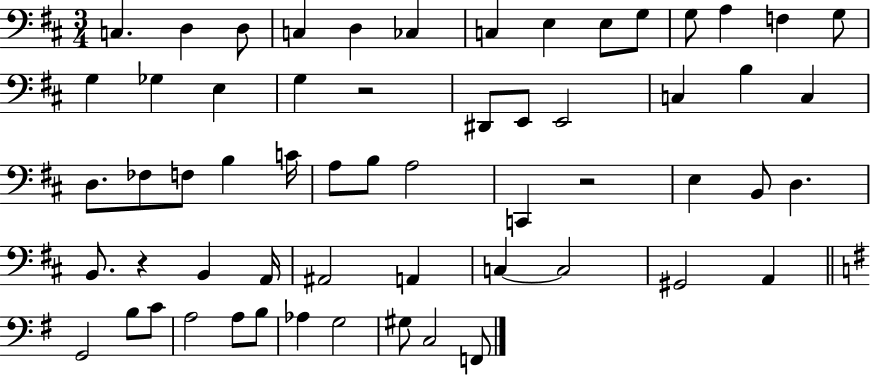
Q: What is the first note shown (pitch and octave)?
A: C3